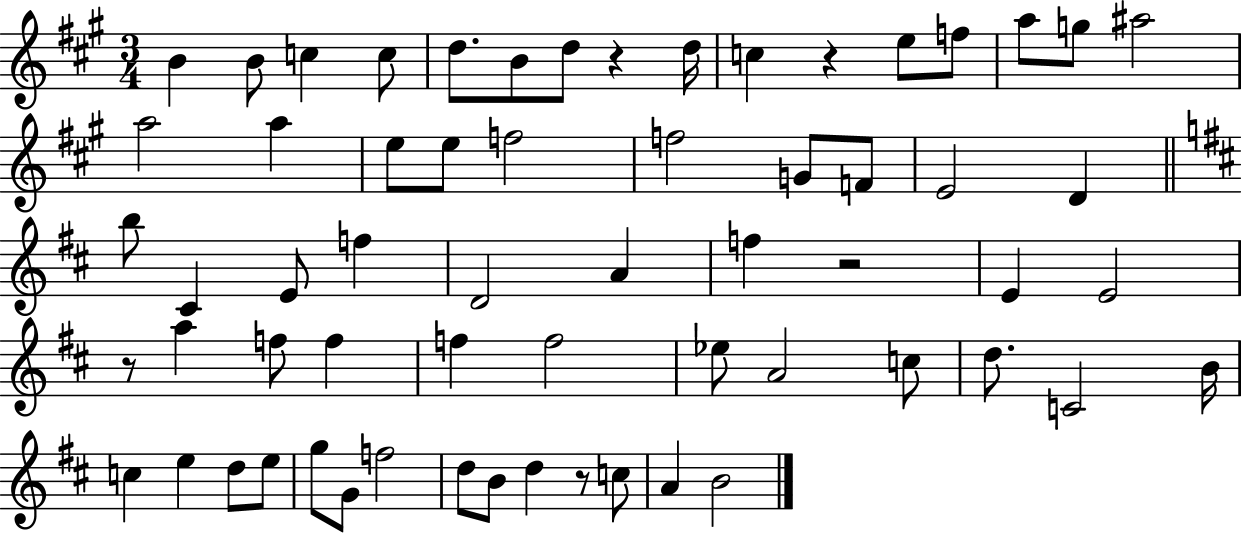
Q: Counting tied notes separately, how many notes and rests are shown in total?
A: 62